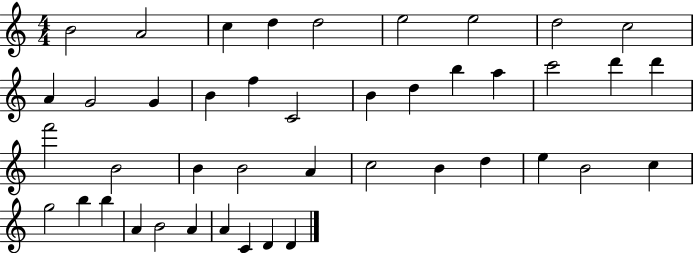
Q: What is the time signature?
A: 4/4